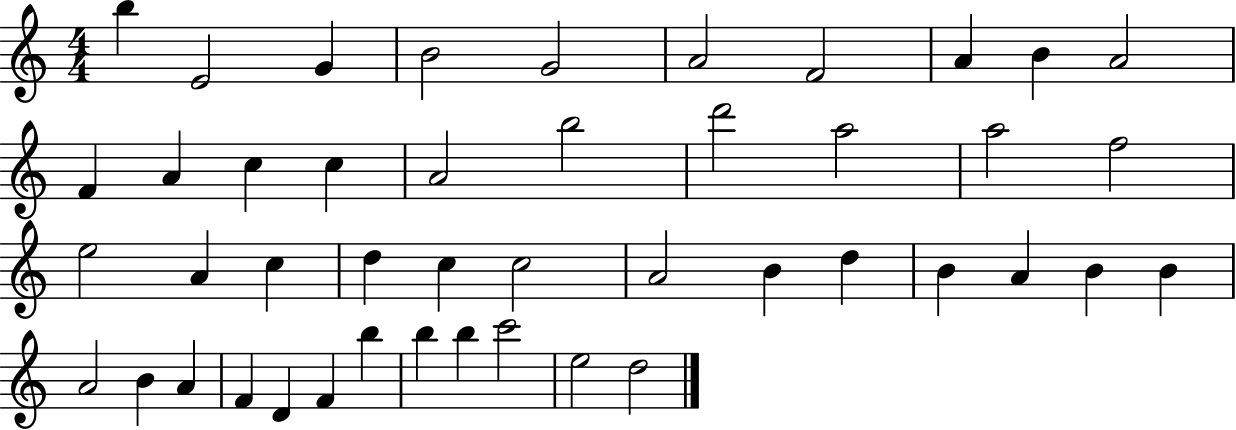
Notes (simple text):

B5/q E4/h G4/q B4/h G4/h A4/h F4/h A4/q B4/q A4/h F4/q A4/q C5/q C5/q A4/h B5/h D6/h A5/h A5/h F5/h E5/h A4/q C5/q D5/q C5/q C5/h A4/h B4/q D5/q B4/q A4/q B4/q B4/q A4/h B4/q A4/q F4/q D4/q F4/q B5/q B5/q B5/q C6/h E5/h D5/h